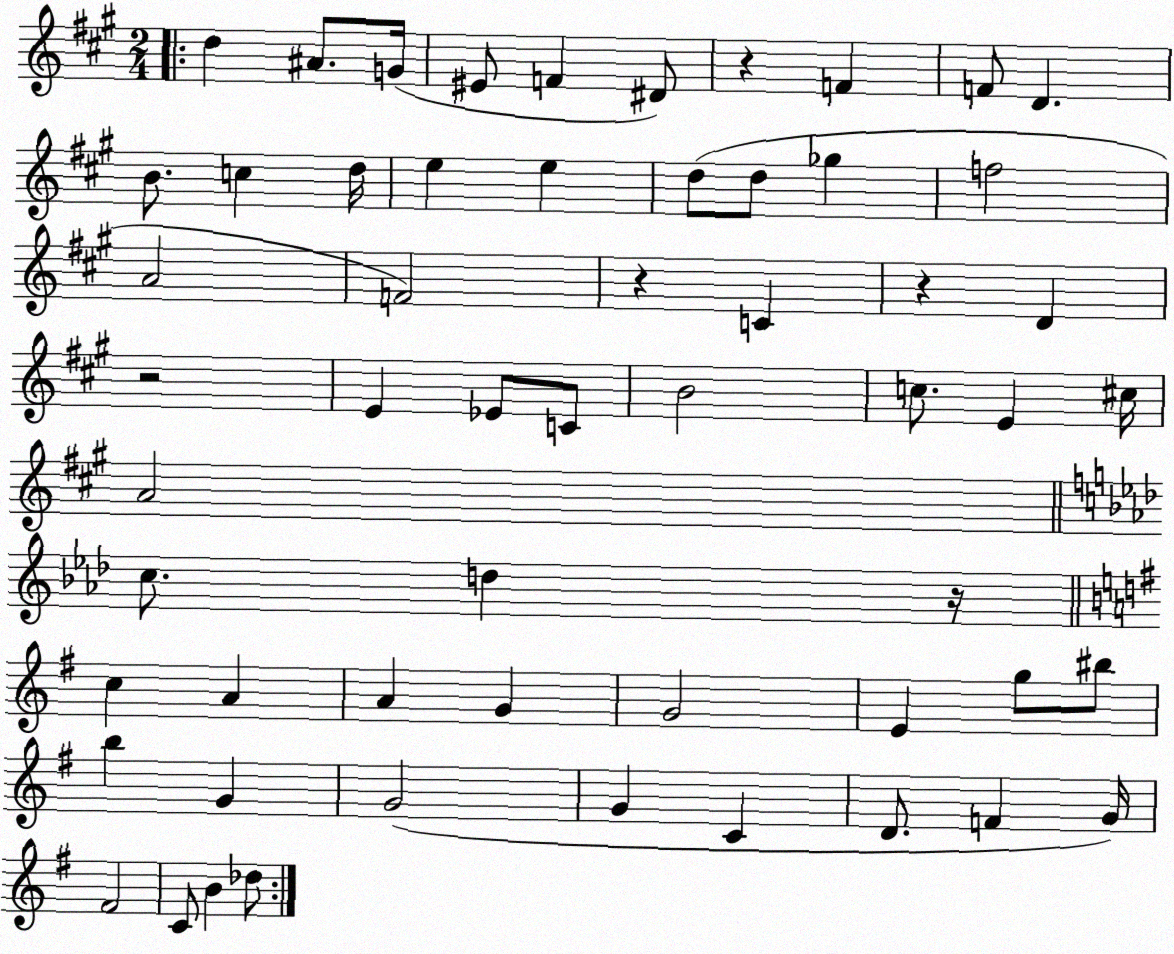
X:1
T:
M:2/4
L:1/8
K:A
|: d2 ^A3/2 (=G/2 | ^E =F2 ^D) | z2 =F2 | =F D3 |
B3/2 =c2 d/2 | e2 e2 | (d d _g2 | =f4 |
A4 | =F4) | z2 =C2 | z2 D2 |
z4 | E2 _E =C | B4 | =c3/2 E2 ^c/2 |
A4 ||
K:Fm
c3/2 =d2 z/2 ||
K:G
c2 A2 | A2 G2 | G4 | E2 g ^b |
b2 G2 | (G4 | G2 C2 | D3/2 =F2 G/2) |
F4 | C B2 _d :|